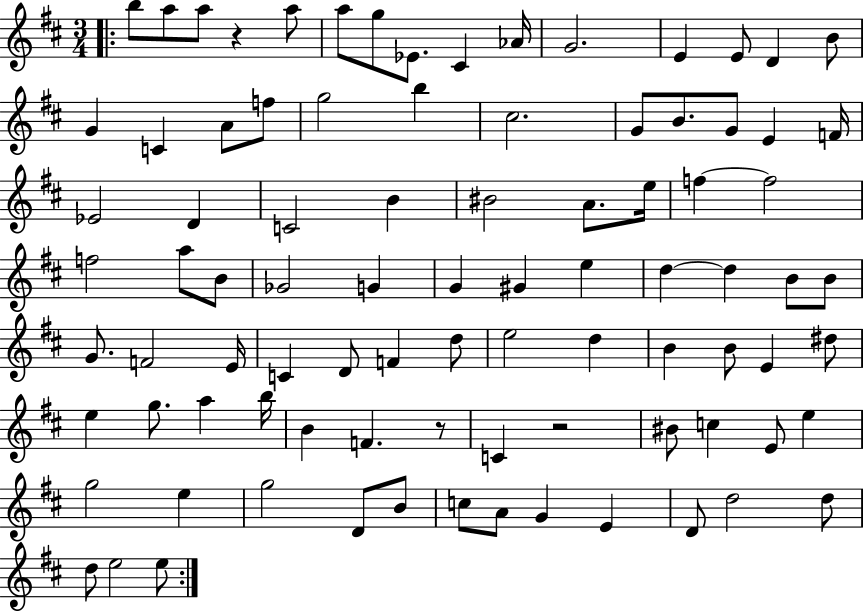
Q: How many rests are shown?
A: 3